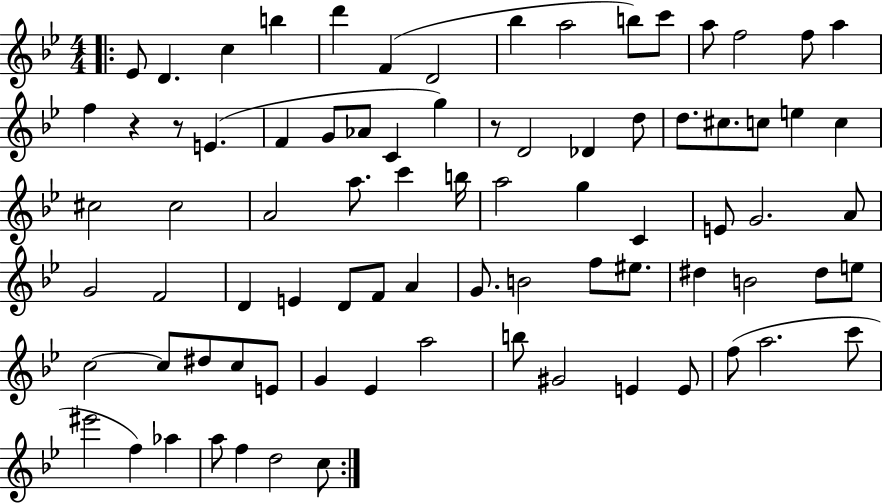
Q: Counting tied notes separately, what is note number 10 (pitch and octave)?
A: B5